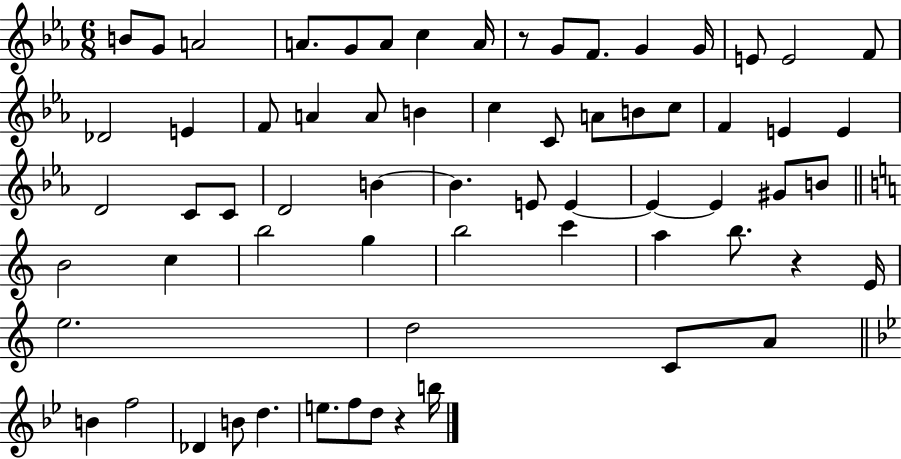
{
  \clef treble
  \numericTimeSignature
  \time 6/8
  \key ees \major
  b'8 g'8 a'2 | a'8. g'8 a'8 c''4 a'16 | r8 g'8 f'8. g'4 g'16 | e'8 e'2 f'8 | \break des'2 e'4 | f'8 a'4 a'8 b'4 | c''4 c'8 a'8 b'8 c''8 | f'4 e'4 e'4 | \break d'2 c'8 c'8 | d'2 b'4~ | b'4. e'8 e'4~ | e'4~ e'4 gis'8 b'8 | \break \bar "||" \break \key c \major b'2 c''4 | b''2 g''4 | b''2 c'''4 | a''4 b''8. r4 e'16 | \break e''2. | d''2 c'8 a'8 | \bar "||" \break \key bes \major b'4 f''2 | des'4 b'8 d''4. | e''8. f''8 d''8 r4 b''16 | \bar "|."
}